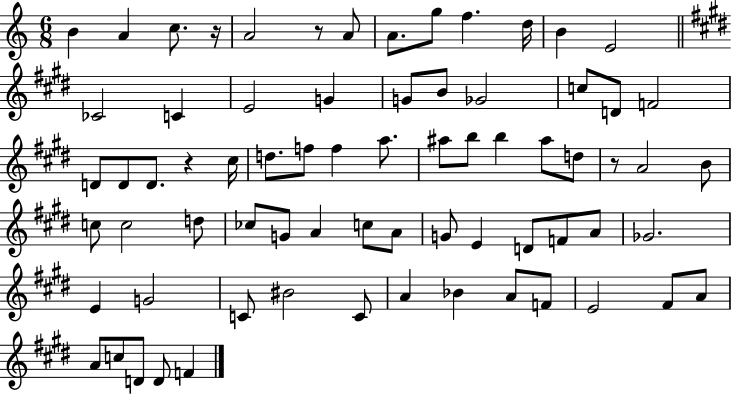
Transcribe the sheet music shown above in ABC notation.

X:1
T:
M:6/8
L:1/8
K:C
B2 A2 c3/2 z/2 | A4 z A | A3/2 g f3 d/2 | B2 E4 ||
K:E
_C4 =C2 | E4 =G2 | =G B _G4 | =c =D =F4 |
=D =D =D3/2 z2 c/2 | =d3/2 =f =f2 a3/2 | ^a b b2 ^a =d | z A4 B |
=c =c4 =d | _c =G A2 =c A | =G E2 =D =F A | _G6 |
E2 =G4 | =C ^B4 =C | A2 _B2 A =F | E4 F A |
A =c =D =D =F2 |]